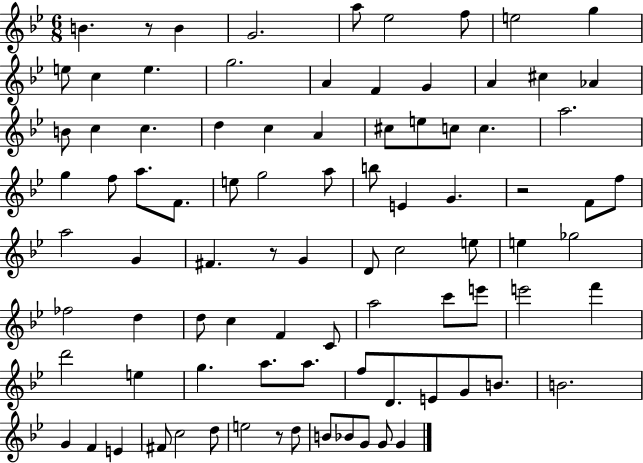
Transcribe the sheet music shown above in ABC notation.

X:1
T:
M:6/8
L:1/8
K:Bb
=B3 z =B2 | G6 | a e4 f | =e4 g2 |
=e c2 =e3 | g6 | A2 F2 G2 | A2 ^c2 _A2 |
=B c2 c3 | d2 c2 A2 | ^c =e =c =c3 | a6 |
g2 f a3/2 F3/2 | =e g4 a | =b =E2 G3 | z4 F f |
a4 G2 | ^F3 z G2 | D c4 =e | =e2 _g4 |
_f4 d2 | d c2 F2 C | a4 c' =e' | =e'4 f'2 |
d'4 =e2 | g3 a3/2 a3/2 | f D3/2 =E G =B3/2 | =B6 |
G2 F2 =E2 | ^F c4 d | =e4 z d | =B _B G G G2 |]